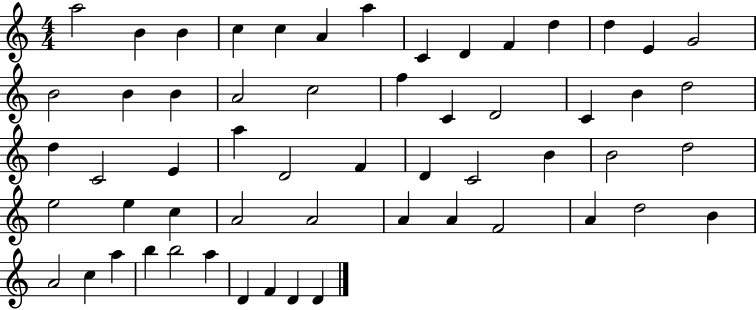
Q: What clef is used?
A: treble